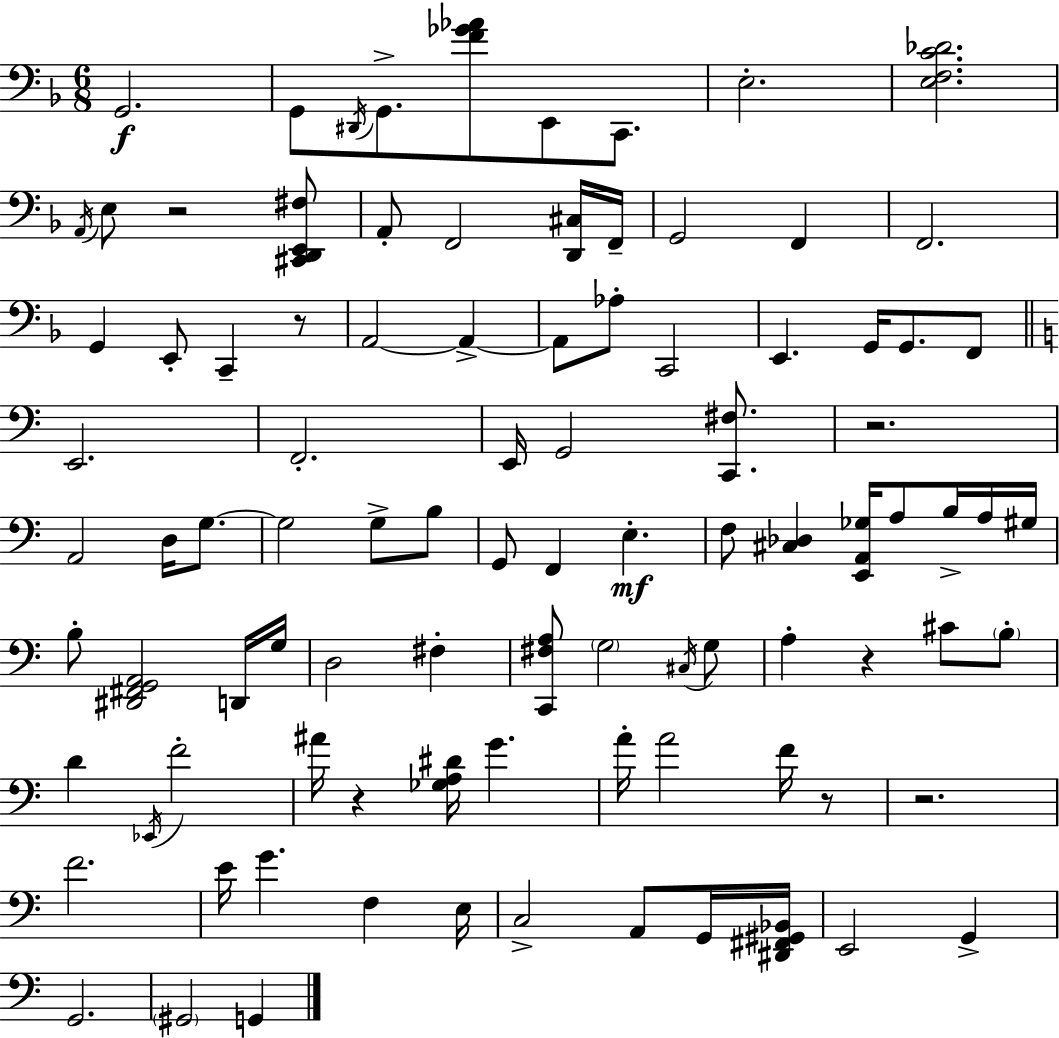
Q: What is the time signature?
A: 6/8